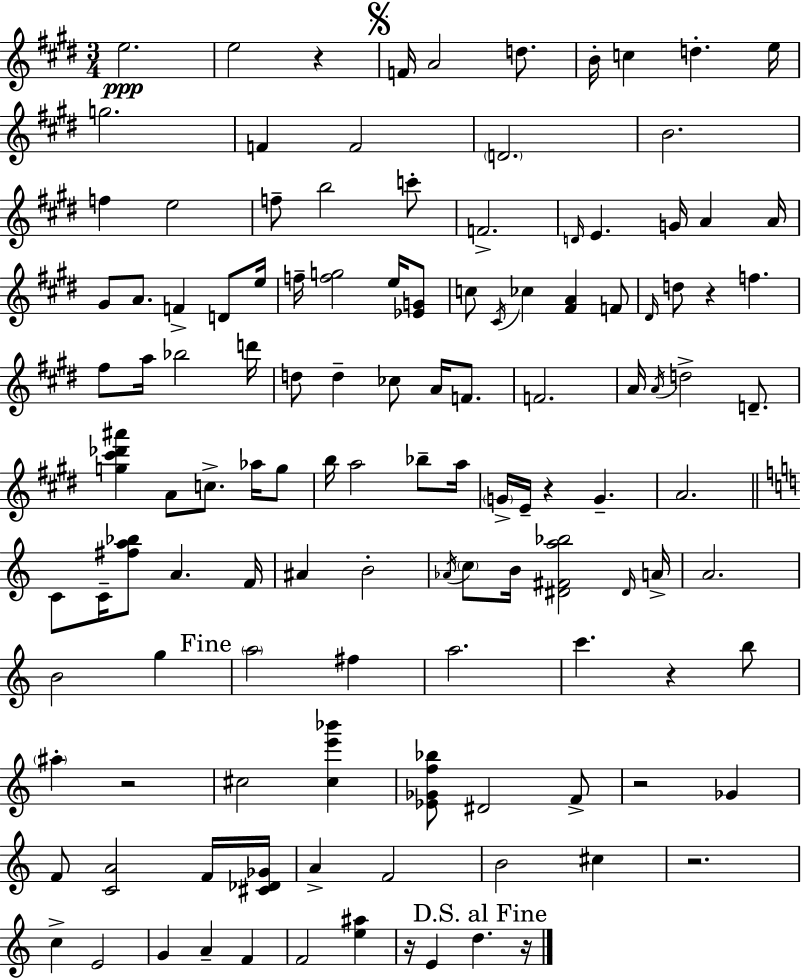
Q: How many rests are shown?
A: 9